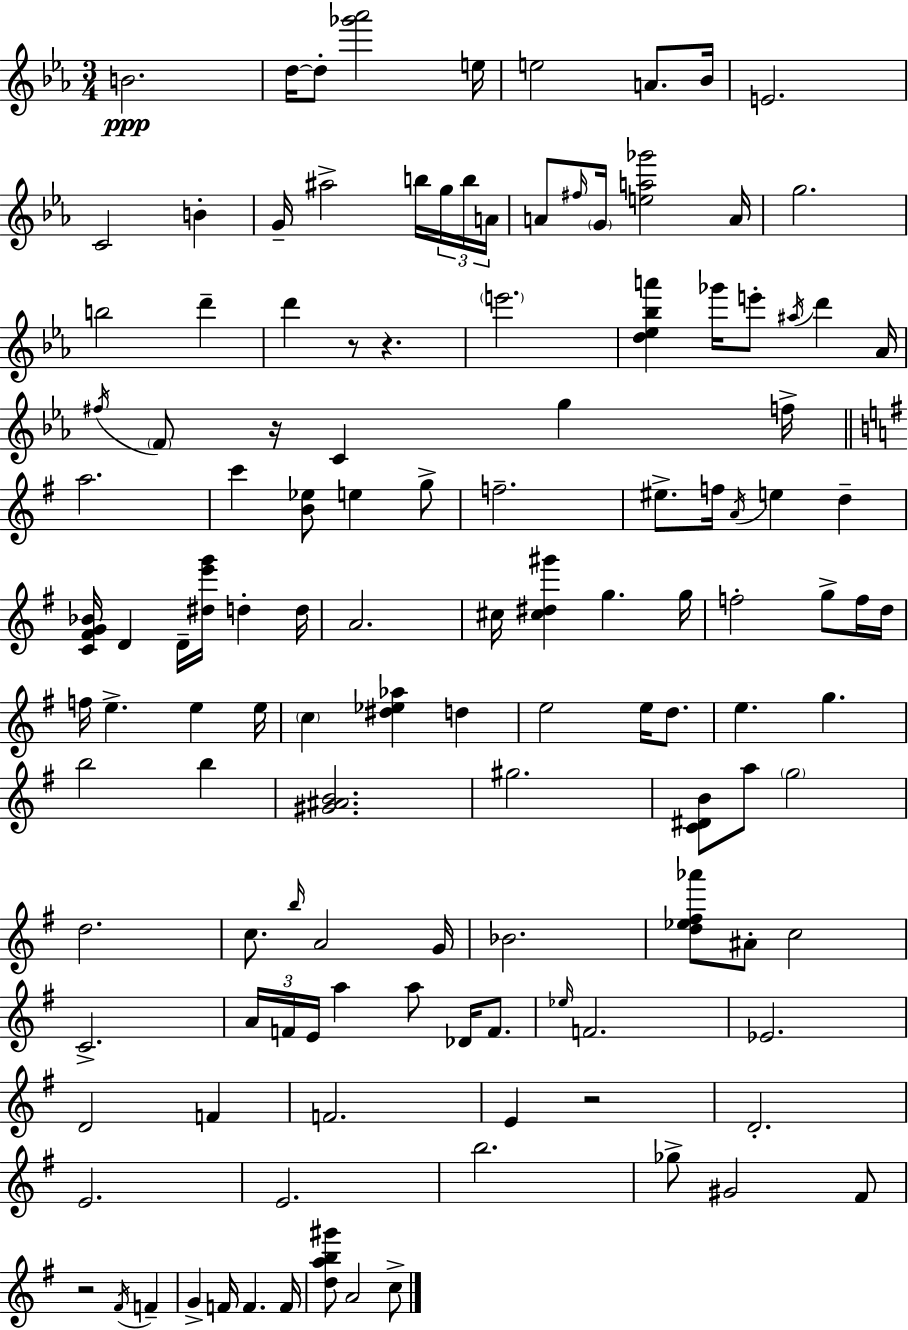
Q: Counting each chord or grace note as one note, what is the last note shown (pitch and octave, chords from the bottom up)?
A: C5